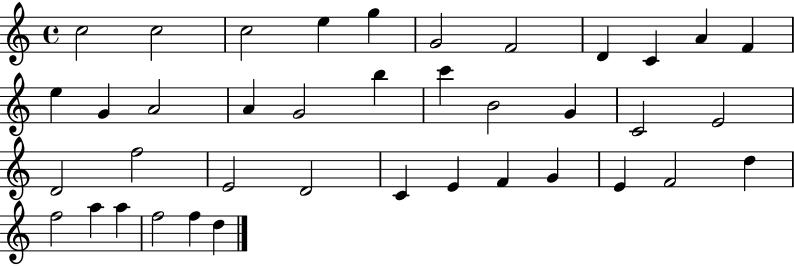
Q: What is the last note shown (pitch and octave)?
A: D5